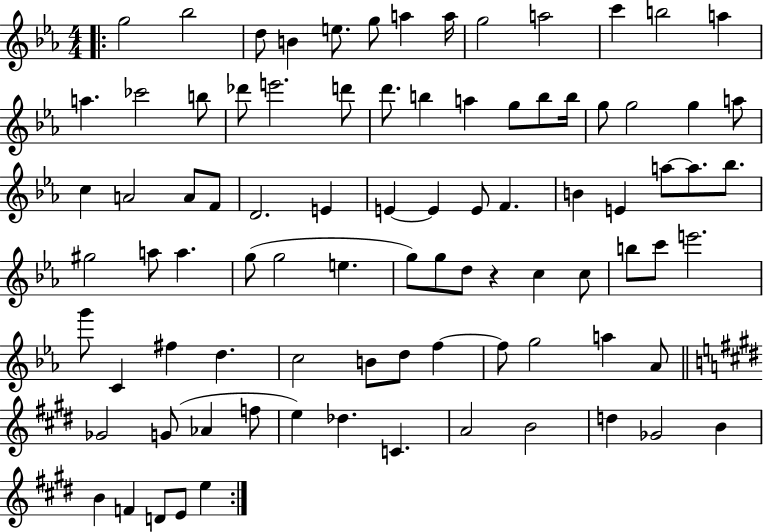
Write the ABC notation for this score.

X:1
T:
M:4/4
L:1/8
K:Eb
|: g4 b4 | d =B2 =e3/2 g =a2 =a/2 | g4 =a4 | c'2 =b4 =a2 |
=a3 _c'4 =b | _d' =e'6 =d' | d'3/2 =b2 =a2 g =b =b/2 | g g4 g2 =a |
c2 =A4 =A F | D6 =E2 | =E2- =E2 =E F3 | =B2 =E2 =a- =a3/2 _b3/2 |
^g4 =a =a3 | (g g4 =e3 | g) g d z2 c2 c | =b c' =e'6 |
g' C2 ^f2 d3 | c4 =B d f2- | f g4 =a2 _A ||
K:E
_G4 (=G _A2 =f | e2) _d3 =C3 | A4 B4 | =d2 _G4 B2 |
B2 =F2 =D E e2 :|